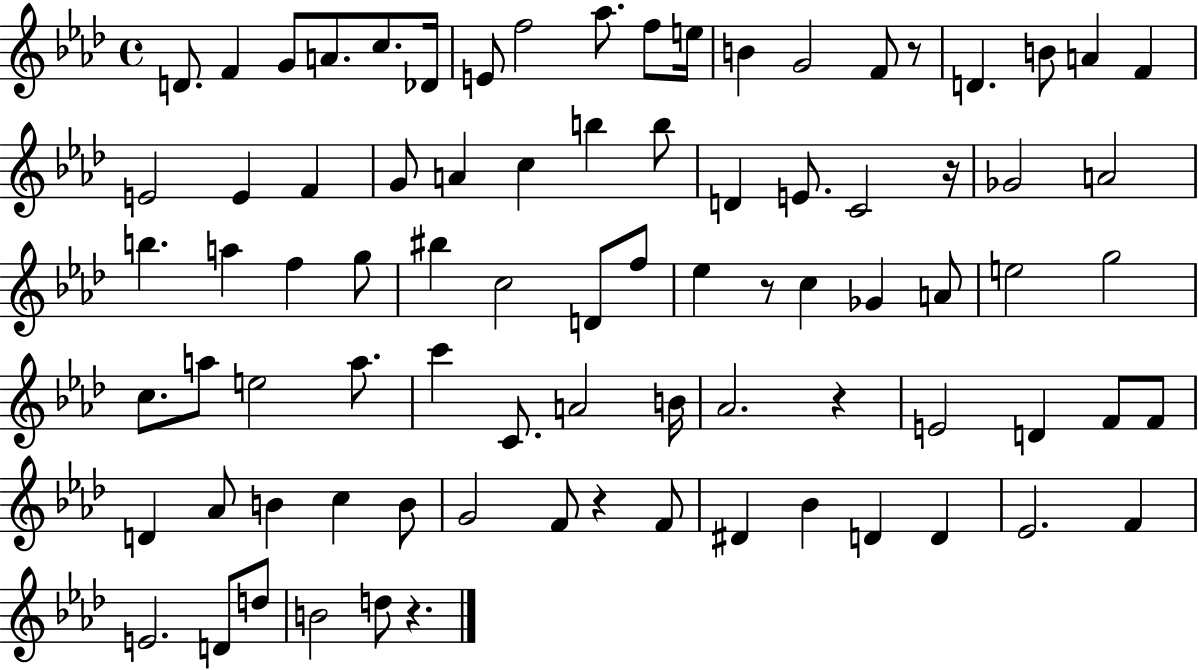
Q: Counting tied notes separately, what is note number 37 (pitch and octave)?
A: C5